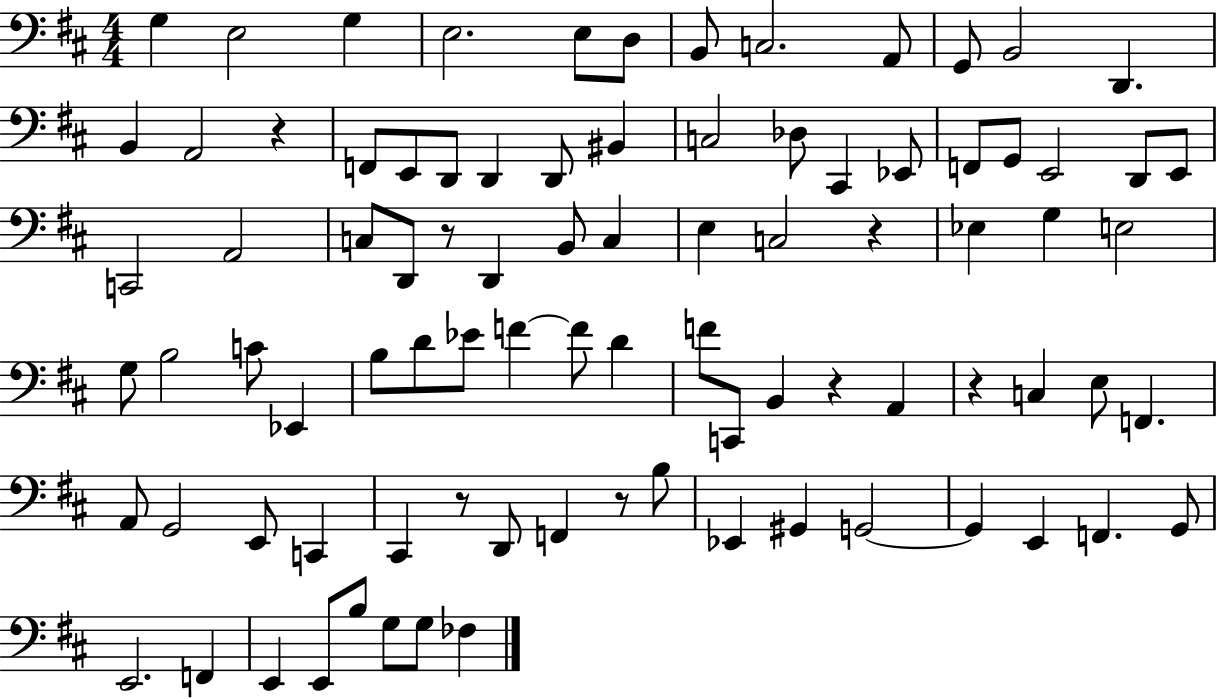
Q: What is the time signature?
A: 4/4